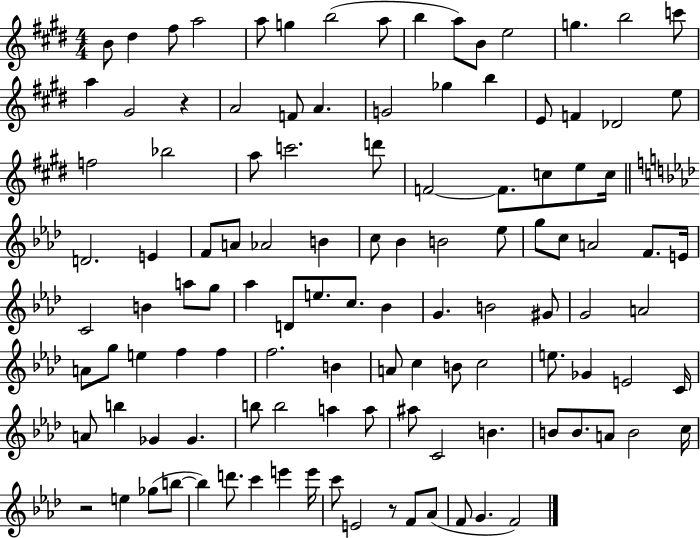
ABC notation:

X:1
T:
M:4/4
L:1/8
K:E
B d2 f a4 | a =g2 (b4 a | b2 a) B e4 | =g3 b4 =c' |
a2 G4 z2 | A4 =F A3 | =G4 _g2 b2 | E =F2 _D4 e |
=f4 _b4 | a =c'6 =d' | =F4- =F3/2 =c e =c/2 ||
K:Ab
=D6 =E2 | F =A _A4 =B2 | c B2 =B4 e | g c =A4 F3/2 =E/2 |
C4 =B2 =a g | a2 =D =e3/2 c3/2 B2 | G3 =B4 ^G | G4 =A4 |
=A g =e2 f2 f2 | f6 =B2 | =A c2 =B c4 | =e3/2 _G2 =E4 C/2 |
=A =b2 _G2 _G3 | =b =b4 =a2 =a | ^a C4 =B3 | =B =B3/2 =A =B4 c/2 |
z4 =e2 (_g =b- | =b2) =d'3/2 c'2 =e'2 =e'/2 | c' =E4 z F (A | F G3 F4) |]